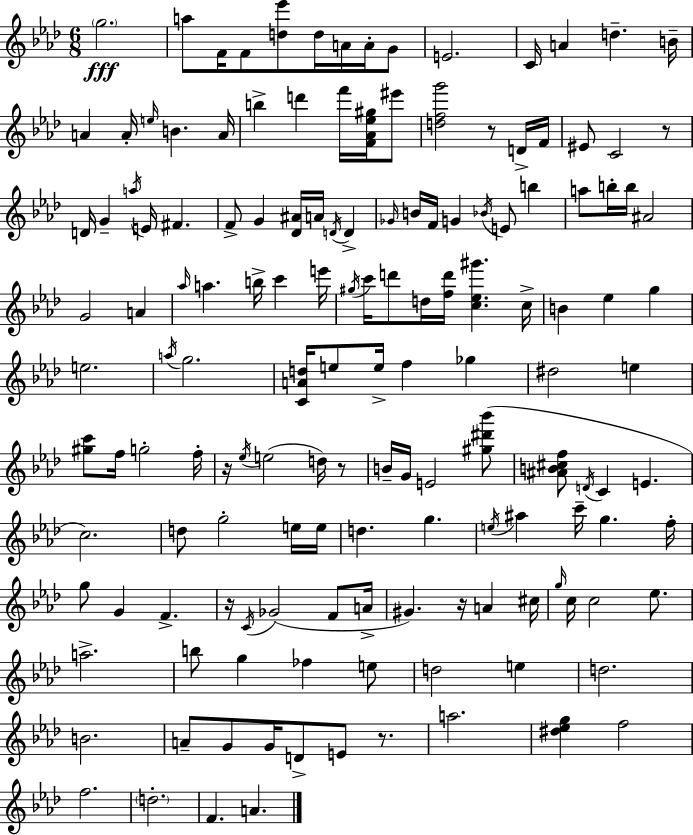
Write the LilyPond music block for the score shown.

{
  \clef treble
  \numericTimeSignature
  \time 6/8
  \key aes \major
  \parenthesize g''2.\fff | a''8 f'16 f'8 <d'' ees'''>8 d''16 a'16 a'16-. g'8 | e'2. | c'16 a'4 d''4.-- b'16-- | \break a'4 a'16-. \grace { e''16 } b'4. a'16 | b''4-> d'''4 f'''16 <f' aes' ees'' gis''>16 eis'''8 | <d'' f'' g'''>2 r8 d'16-> f'16 | eis'8 c'2 r8 | \break d'16 g'4-- \acciaccatura { a''16 } e'16 fis'4. | f'8-> g'4 <des' ais'>16 a'16 \acciaccatura { d'16 } d'4-> | \grace { ges'16 } b'16 f'16 g'4 \acciaccatura { bes'16 } e'8 b''4 | a''8 b''16-. b''16 ais'2 | \break g'2 a'4 | \grace { aes''16 } a''4. b''16-> c'''4 e'''16 | \acciaccatura { gis''16 } c'''16 d'''8 d''16 <f'' d'''>16 <c'' ees'' gis'''>4. c''16-> | b'4 ees''4 g''4 | \break e''2. | \acciaccatura { a''16 } g''2. | <c' a' d''>16 e''8 e''16-> f''4 ges''4 | dis''2 e''4 | \break <gis'' c'''>8 f''16 g''2-. f''16-. | r16 \acciaccatura { ees''16 }( e''2 d''16) r8 | b'16-- g'16 e'2 <gis'' dis''' bes'''>8( | <ais' b' cis'' f''>8 \acciaccatura { d'16 } c'4 e'4. | \break c''2.) | d''8 g''2-. e''16 e''16 | d''4. g''4. | \acciaccatura { e''16 } ais''4 c'''16-- g''4. f''16-. | \break g''8 g'4 f'4.-> | r16 \acciaccatura { c'16 }( ges'2 f'8 a'16-> | gis'4.) r16 a'4 cis''16 | \grace { g''16 } c''16 c''2 ees''8. | \break a''2.-> | b''8 g''4 fes''4 e''8 | d''2 e''4 | d''2. | \break b'2. | a'8-- g'8 g'16 d'8-> e'8 r8. | a''2. | <dis'' ees'' g''>4 f''2 | \break f''2. | \parenthesize d''2.-. | f'4. a'4. | \bar "|."
}